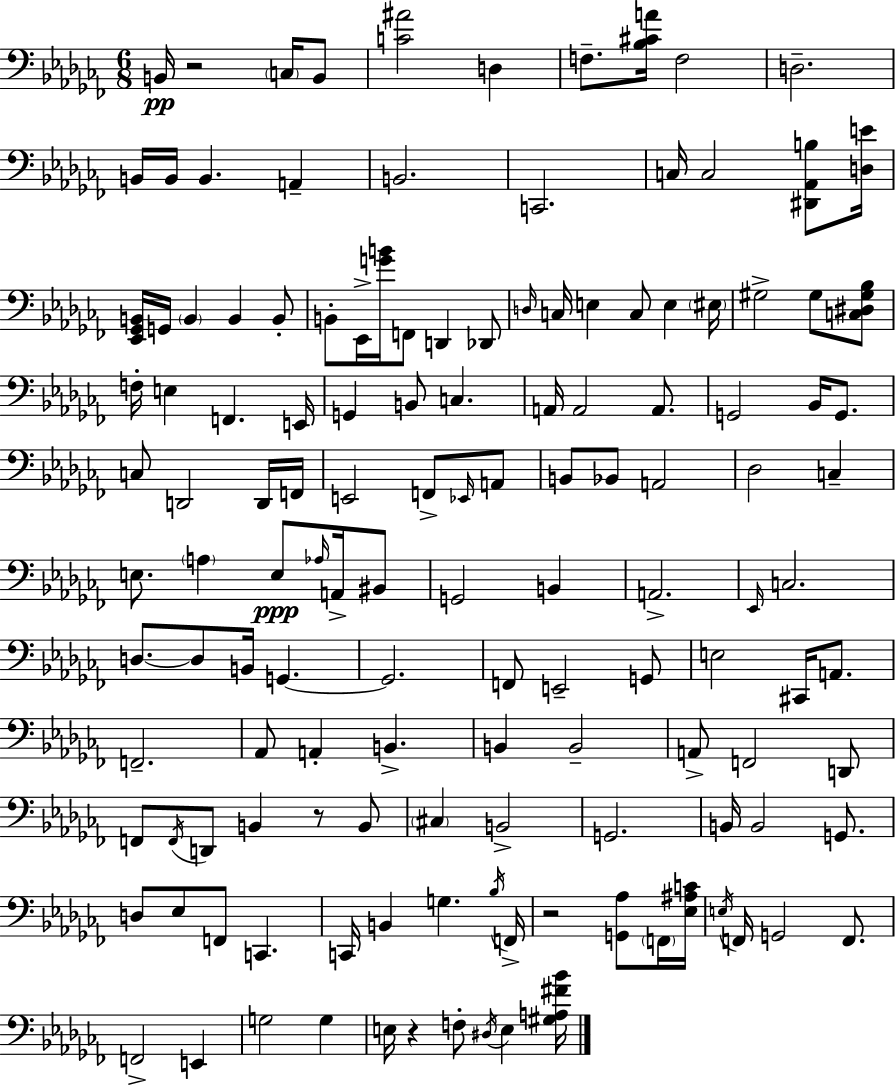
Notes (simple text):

B2/s R/h C3/s B2/e [C4,A#4]/h D3/q F3/e. [Bb3,C#4,A4]/s F3/h D3/h. B2/s B2/s B2/q. A2/q B2/h. C2/h. C3/s C3/h [D#2,Ab2,B3]/e [D3,E4]/s [Eb2,Gb2,B2]/s G2/s B2/q B2/q B2/e B2/e Eb2/s [G4,B4]/s F2/e D2/q Db2/e {D3/s} C3/s E3/q C3/e E3/q E#3/s G#3/h G#3/e [C3,D#3,G#3,Bb3]/e F3/s E3/q F2/q. E2/s G2/q B2/e C3/q. A2/s A2/h A2/e. G2/h Bb2/s G2/e. C3/e D2/h D2/s F2/s E2/h F2/e {Eb2/s} A2/e B2/e Bb2/e A2/h Db3/h C3/q E3/e. A3/q E3/e {Ab3/s} A2/s B#2/e G2/h B2/q A2/h. {Eb2/s} C3/h. D3/e. D3/e B2/s G2/q. G2/h. F2/e E2/h G2/e E3/h C#2/s A2/e. F2/h. Ab2/e A2/q B2/q. B2/q B2/h A2/e F2/h D2/e F2/e {F2/s} D2/e B2/q R/e B2/e C#3/q B2/h G2/h. B2/s B2/h G2/e. D3/e Eb3/e F2/e C2/q. C2/s B2/q G3/q. {Bb3/s} F2/s R/h [G2,Ab3]/e F2/s [Eb3,A#3,C4]/s {E3/s} F2/s G2/h F2/e. F2/h E2/q G3/h G3/q E3/s R/q F3/e {D#3/s} E3/q [G#3,A3,F#4,Bb4]/s